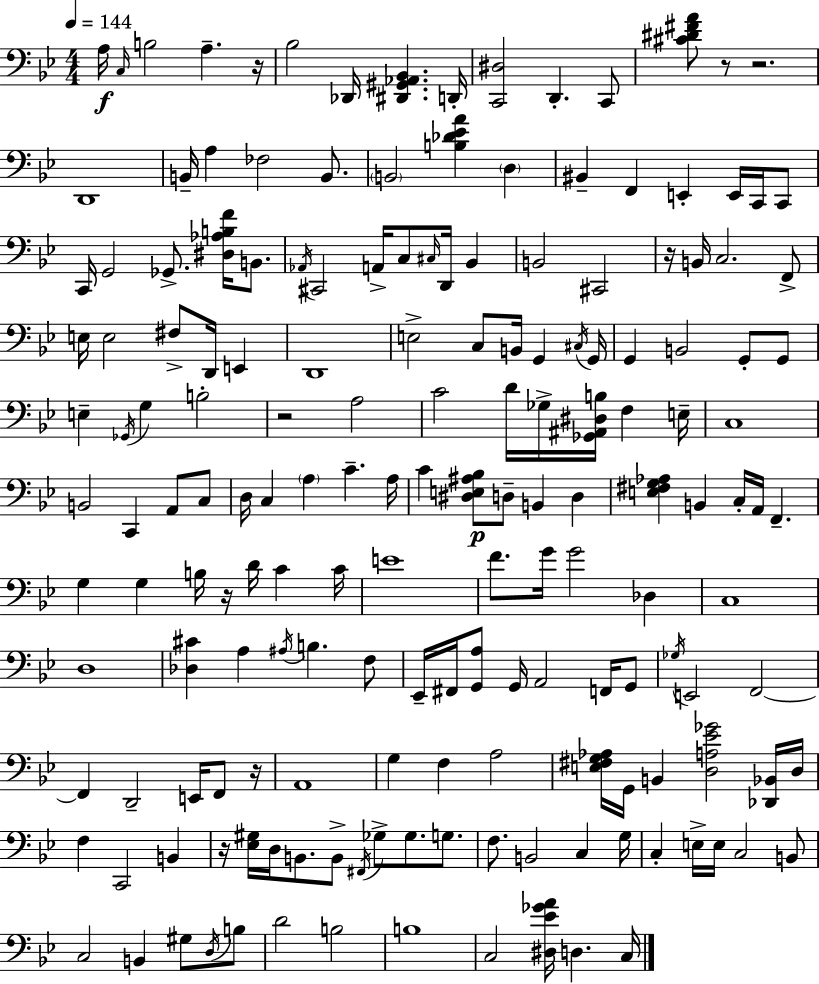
X:1
T:
M:4/4
L:1/8
Q:1/4=144
K:Gm clef=bass
!f!A,/2 {C,/2} =B,4 !tenuto!A,3 z/2 | B,4 _D,,/2 [^D,,^G,,_A,,B,,]3 .=D,,/2 | [C,,^D,]4 .=D,,3 C,, | [^C^D^FA] z z6 |
D,,8 | !tenuto!=B,,/2 A,2 _F,4 =B,,3/2 | =B,,4 [=B,_DEA]2 =D,2 | !tenuto!^B,,2 F,,2 .=E,,2 =E,,/2 C,,/2 C,, |
C,,/2 G,,4 !accent!_G,,3/2 [^D,_A,=B,F]/2 =B,,3/2 | {/_A,,/2} ^C,,4 !accent!=A,,/2 =C, {^C,/2} D,,/2 B,,2 | =B,,4 ^C,,4 | z/2 =B,,/2 C,6 !accent!F,, |
=E,/2 =E,4 !accent!^F, D,,/2 =E,,2 | D,,8 | !accent!=E,4 C, =B,,/2 G,,2 {/^C,/2} G,,/2 | G,,2 =B,,4 .G,, G,, |
!tenuto!=E,2 {/_G,,/2} =G,2 .=B,4 | z4 A,4 | C4 D/2 !accent!_G,/2 [_G,,^A,,^D,=B,]/2 F,2 !tenuto!=E,/2 | C,8 |
=B,,4 C,,2 A,, C, | D,/2 C,2 A,2 !tenuto!C3 A,/2 | C2 !p![^D,=E,^A,B,] !tenuto!=D, =B,,2 =D,2 | [=E,^F,G,_A,]2 =B,,2 .C,/2 =A,,/2 !tenuto!=F,,3 |
G,2 G,2 =B,/2 z/2 D/2 C2 C/2 | =E8 | F3/2 G/2 G4 _D,2 | C,8 |
D,8 | [_D,^C]2 A,2 {/^A,/2} =B,3 F, | !tenuto!E,,/2 ^F,,/2 [G,,A,] G,,/2 A,,4 =F,,/2 G,, | {/_G,/2} =E,,4 F,,4- |
F,,2 !tenuto!D,,4 =E,,/2 F,, z/2 | A,,8 | G,2 F,2 A,4 | [=E,^F,G,_A,]/2 G,,/2 =B,,2 [D,=A,_E_G]4 [_D,,_B,,]/2 =D,/2 |
F,2 C,,4 =B,,2 | z/2 [E,^G,]/2 D,/2 =B,,3/2 !accent!=B,, {/^F,,/2} !accent!_G, _G,3/2 =G,3/2 | F,3/2 =B,,4 C,2 G,/2 | .C,2 !accent!=E,/2 =E,/2 C,4 =B,, |
C,4 =B,,2 ^G, {/D,/2} =B, | D4 =B,4 | =B,8 | C,4 [^D,E_GA]/2 =D,3 C,/2 |]